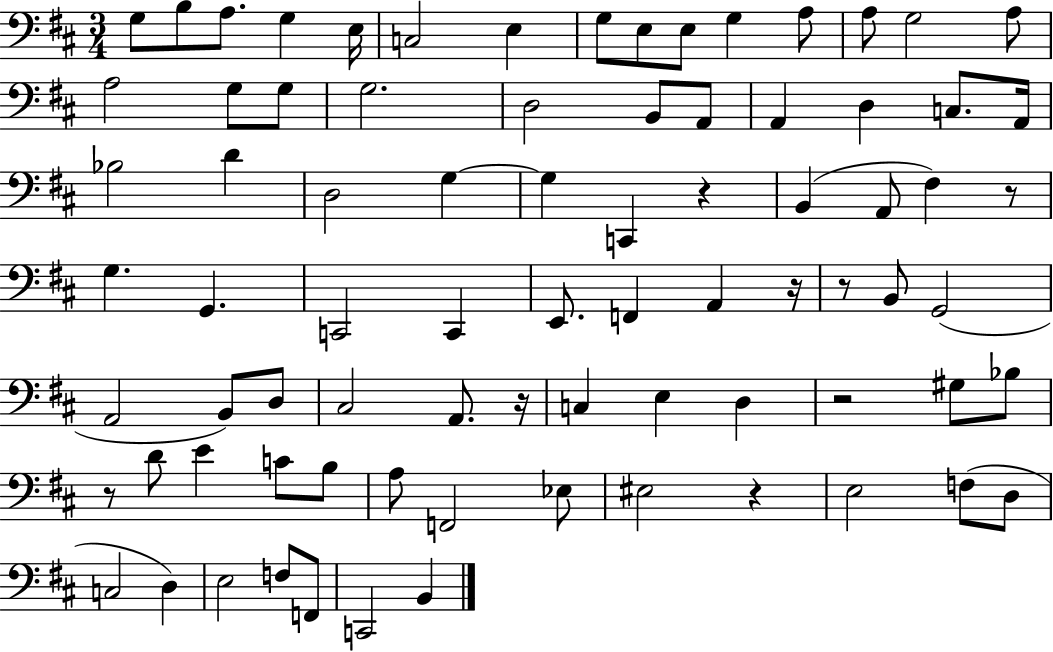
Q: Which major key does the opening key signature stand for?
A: D major